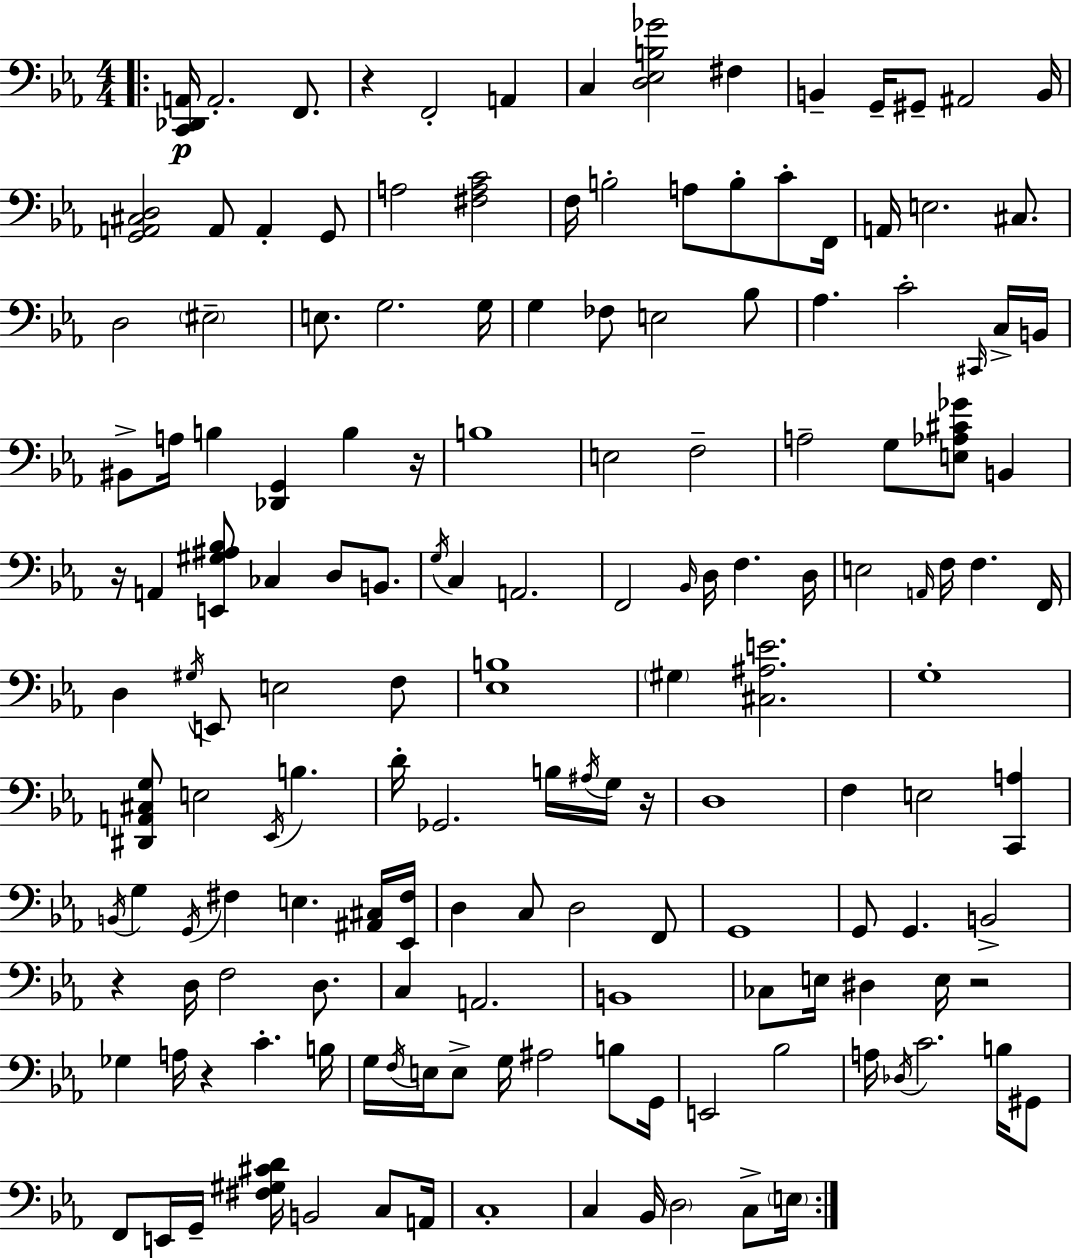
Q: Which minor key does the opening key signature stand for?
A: C minor